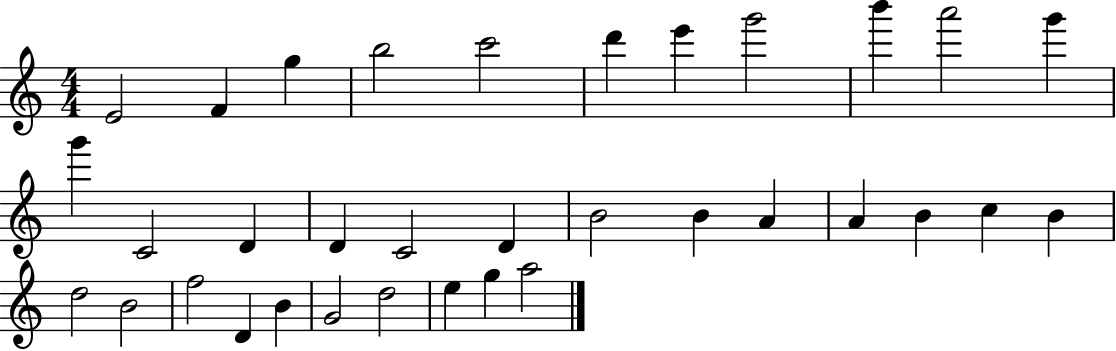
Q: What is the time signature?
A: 4/4